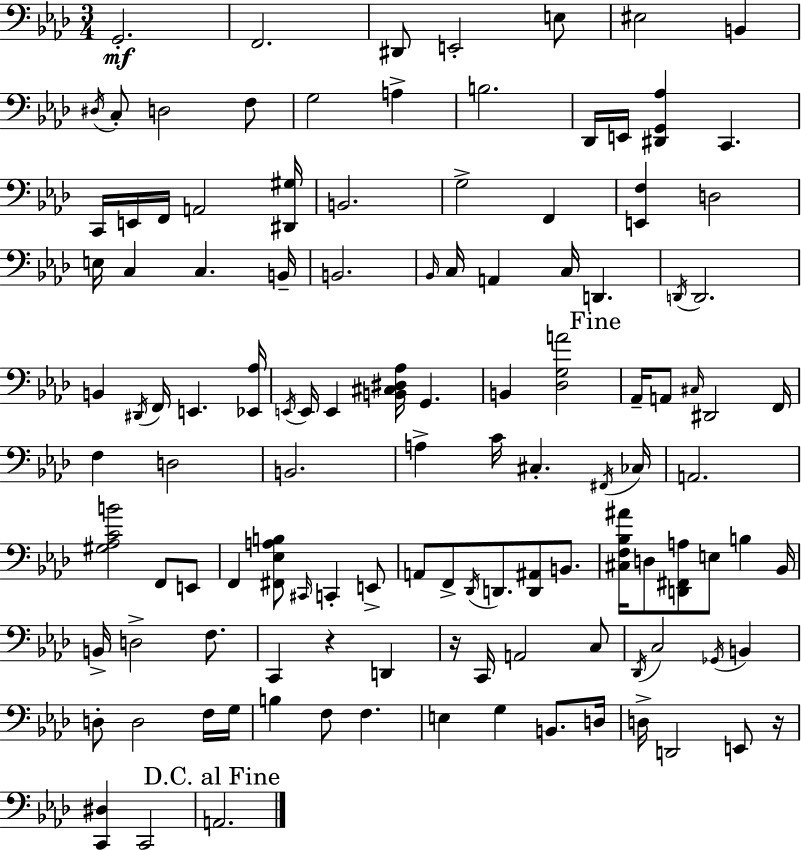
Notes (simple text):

G2/h. F2/h. D#2/e E2/h E3/e E#3/h B2/q {D#3/s} C3/e D3/h F3/e G3/h A3/q B3/h. Db2/s E2/s [D#2,G2,Ab3]/q C2/q. C2/s E2/s F2/s A2/h [D#2,G#3]/s B2/h. G3/h F2/q [E2,F3]/q D3/h E3/s C3/q C3/q. B2/s B2/h. {Bb2/s} C3/s A2/q C3/s D2/q. {D2/s} D2/h. B2/q {D#2/s} F2/s E2/q. [Eb2,Ab3]/s {E2/s} E2/s E2/q [B2,C#3,D#3,Ab3]/s G2/q. B2/q [Db3,G3,A4]/h Ab2/s A2/e {C#3/s} D#2/h F2/s F3/q D3/h B2/h. A3/q C4/s C#3/q. {F#2/s} Cb3/s A2/h. [G#3,Ab3,C4,B4]/h F2/e E2/e F2/q [F#2,Eb3,A3,B3]/e {C#2/s} C2/q E2/e A2/e F2/e {Db2/s} D2/e. [D2,A#2]/e B2/e. [C#3,F3,Bb3,A#4]/s D3/e [D2,F#2,A3]/e E3/e B3/q Bb2/s B2/s D3/h F3/e. C2/q R/q D2/q R/s C2/s A2/h C3/e {Db2/s} C3/h {Gb2/s} B2/q D3/e D3/h F3/s G3/s B3/q F3/e F3/q. E3/q G3/q B2/e. D3/s D3/s D2/h E2/e R/s [C2,D#3]/q C2/h A2/h.